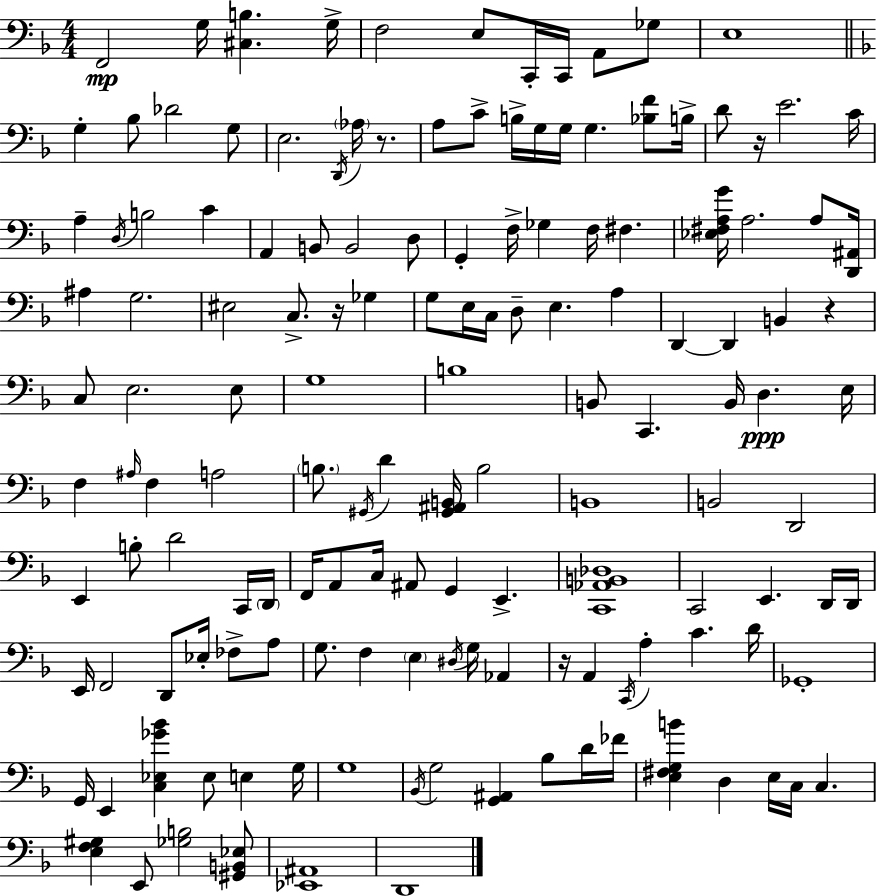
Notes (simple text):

F2/h G3/s [C#3,B3]/q. G3/s F3/h E3/e C2/s C2/s A2/e Gb3/e E3/w G3/q Bb3/e Db4/h G3/e E3/h. {D2/s} Ab3/s R/e. A3/e C4/e B3/s G3/s G3/s G3/q. [Bb3,F4]/e B3/s D4/e R/s E4/h. C4/s A3/q {D3/s} B3/h C4/q A2/q B2/e B2/h D3/e G2/q F3/s Gb3/q F3/s F#3/q. [Eb3,F#3,A3,G4]/s A3/h. A3/e [D2,A#2]/s A#3/q G3/h. E#3/h C3/e. R/s Gb3/q G3/e E3/s C3/s D3/e E3/q. A3/q D2/q D2/q B2/q R/q C3/e E3/h. E3/e G3/w B3/w B2/e C2/q. B2/s D3/q. E3/s F3/q {A#3/s} F3/q A3/h B3/e. {G#2/s} D4/q [G#2,A#2,B2]/s B3/h B2/w B2/h D2/h E2/q B3/e D4/h C2/s D2/s F2/s A2/e C3/s A#2/e G2/q E2/q. [C2,Ab2,B2,Db3]/w C2/h E2/q. D2/s D2/s E2/s F2/h D2/e Eb3/s Fb3/e A3/e G3/e. F3/q E3/q {D#3/s} G3/s Ab2/q R/s A2/q {C2/s} A3/q C4/q. D4/s Gb2/w G2/s E2/q [C3,Eb3,Gb4,Bb4]/q Eb3/e E3/q G3/s G3/w {Bb2/s} G3/h [G2,A#2]/q Bb3/e D4/s Fb4/s [E3,F#3,G3,B4]/q D3/q E3/s C3/s C3/q. [E3,F3,G#3]/q E2/e [Gb3,B3]/h [G#2,B2,Eb3]/e [Eb2,A#2]/w D2/w